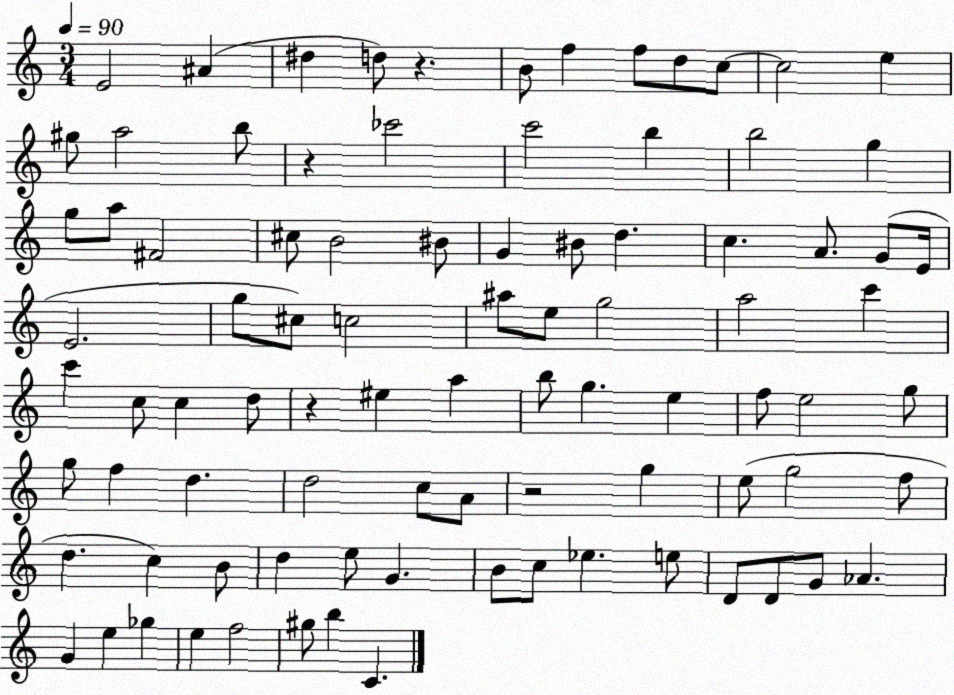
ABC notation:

X:1
T:
M:3/4
L:1/8
Q:1/4=90
K:C
E4 (^A2 | ^d2 =d) z3 | B f2 f d c- | c4 e2 |
^g a4 b | z2 _c'4 | c'4 b2 | b4 g2 |
g a ^F4 | ^c B4 ^B | G2 ^B d3 | c3 A3/2 (G E/2 |
E6 | g ^c) =c4 | ^a e g4 | a4 c'2 |
c'2 c c2 d | z2 ^e2 a2 | b g3 e2 | f e4 g |
g f2 d3 | d4 c A | z4 g2 | (e g4 f |
d3 c2) B | d2 e G3 | B c _e3 =e | D D G _A3 |
G2 e2 _g2 | e2 f4 | ^g b2 C3 |]